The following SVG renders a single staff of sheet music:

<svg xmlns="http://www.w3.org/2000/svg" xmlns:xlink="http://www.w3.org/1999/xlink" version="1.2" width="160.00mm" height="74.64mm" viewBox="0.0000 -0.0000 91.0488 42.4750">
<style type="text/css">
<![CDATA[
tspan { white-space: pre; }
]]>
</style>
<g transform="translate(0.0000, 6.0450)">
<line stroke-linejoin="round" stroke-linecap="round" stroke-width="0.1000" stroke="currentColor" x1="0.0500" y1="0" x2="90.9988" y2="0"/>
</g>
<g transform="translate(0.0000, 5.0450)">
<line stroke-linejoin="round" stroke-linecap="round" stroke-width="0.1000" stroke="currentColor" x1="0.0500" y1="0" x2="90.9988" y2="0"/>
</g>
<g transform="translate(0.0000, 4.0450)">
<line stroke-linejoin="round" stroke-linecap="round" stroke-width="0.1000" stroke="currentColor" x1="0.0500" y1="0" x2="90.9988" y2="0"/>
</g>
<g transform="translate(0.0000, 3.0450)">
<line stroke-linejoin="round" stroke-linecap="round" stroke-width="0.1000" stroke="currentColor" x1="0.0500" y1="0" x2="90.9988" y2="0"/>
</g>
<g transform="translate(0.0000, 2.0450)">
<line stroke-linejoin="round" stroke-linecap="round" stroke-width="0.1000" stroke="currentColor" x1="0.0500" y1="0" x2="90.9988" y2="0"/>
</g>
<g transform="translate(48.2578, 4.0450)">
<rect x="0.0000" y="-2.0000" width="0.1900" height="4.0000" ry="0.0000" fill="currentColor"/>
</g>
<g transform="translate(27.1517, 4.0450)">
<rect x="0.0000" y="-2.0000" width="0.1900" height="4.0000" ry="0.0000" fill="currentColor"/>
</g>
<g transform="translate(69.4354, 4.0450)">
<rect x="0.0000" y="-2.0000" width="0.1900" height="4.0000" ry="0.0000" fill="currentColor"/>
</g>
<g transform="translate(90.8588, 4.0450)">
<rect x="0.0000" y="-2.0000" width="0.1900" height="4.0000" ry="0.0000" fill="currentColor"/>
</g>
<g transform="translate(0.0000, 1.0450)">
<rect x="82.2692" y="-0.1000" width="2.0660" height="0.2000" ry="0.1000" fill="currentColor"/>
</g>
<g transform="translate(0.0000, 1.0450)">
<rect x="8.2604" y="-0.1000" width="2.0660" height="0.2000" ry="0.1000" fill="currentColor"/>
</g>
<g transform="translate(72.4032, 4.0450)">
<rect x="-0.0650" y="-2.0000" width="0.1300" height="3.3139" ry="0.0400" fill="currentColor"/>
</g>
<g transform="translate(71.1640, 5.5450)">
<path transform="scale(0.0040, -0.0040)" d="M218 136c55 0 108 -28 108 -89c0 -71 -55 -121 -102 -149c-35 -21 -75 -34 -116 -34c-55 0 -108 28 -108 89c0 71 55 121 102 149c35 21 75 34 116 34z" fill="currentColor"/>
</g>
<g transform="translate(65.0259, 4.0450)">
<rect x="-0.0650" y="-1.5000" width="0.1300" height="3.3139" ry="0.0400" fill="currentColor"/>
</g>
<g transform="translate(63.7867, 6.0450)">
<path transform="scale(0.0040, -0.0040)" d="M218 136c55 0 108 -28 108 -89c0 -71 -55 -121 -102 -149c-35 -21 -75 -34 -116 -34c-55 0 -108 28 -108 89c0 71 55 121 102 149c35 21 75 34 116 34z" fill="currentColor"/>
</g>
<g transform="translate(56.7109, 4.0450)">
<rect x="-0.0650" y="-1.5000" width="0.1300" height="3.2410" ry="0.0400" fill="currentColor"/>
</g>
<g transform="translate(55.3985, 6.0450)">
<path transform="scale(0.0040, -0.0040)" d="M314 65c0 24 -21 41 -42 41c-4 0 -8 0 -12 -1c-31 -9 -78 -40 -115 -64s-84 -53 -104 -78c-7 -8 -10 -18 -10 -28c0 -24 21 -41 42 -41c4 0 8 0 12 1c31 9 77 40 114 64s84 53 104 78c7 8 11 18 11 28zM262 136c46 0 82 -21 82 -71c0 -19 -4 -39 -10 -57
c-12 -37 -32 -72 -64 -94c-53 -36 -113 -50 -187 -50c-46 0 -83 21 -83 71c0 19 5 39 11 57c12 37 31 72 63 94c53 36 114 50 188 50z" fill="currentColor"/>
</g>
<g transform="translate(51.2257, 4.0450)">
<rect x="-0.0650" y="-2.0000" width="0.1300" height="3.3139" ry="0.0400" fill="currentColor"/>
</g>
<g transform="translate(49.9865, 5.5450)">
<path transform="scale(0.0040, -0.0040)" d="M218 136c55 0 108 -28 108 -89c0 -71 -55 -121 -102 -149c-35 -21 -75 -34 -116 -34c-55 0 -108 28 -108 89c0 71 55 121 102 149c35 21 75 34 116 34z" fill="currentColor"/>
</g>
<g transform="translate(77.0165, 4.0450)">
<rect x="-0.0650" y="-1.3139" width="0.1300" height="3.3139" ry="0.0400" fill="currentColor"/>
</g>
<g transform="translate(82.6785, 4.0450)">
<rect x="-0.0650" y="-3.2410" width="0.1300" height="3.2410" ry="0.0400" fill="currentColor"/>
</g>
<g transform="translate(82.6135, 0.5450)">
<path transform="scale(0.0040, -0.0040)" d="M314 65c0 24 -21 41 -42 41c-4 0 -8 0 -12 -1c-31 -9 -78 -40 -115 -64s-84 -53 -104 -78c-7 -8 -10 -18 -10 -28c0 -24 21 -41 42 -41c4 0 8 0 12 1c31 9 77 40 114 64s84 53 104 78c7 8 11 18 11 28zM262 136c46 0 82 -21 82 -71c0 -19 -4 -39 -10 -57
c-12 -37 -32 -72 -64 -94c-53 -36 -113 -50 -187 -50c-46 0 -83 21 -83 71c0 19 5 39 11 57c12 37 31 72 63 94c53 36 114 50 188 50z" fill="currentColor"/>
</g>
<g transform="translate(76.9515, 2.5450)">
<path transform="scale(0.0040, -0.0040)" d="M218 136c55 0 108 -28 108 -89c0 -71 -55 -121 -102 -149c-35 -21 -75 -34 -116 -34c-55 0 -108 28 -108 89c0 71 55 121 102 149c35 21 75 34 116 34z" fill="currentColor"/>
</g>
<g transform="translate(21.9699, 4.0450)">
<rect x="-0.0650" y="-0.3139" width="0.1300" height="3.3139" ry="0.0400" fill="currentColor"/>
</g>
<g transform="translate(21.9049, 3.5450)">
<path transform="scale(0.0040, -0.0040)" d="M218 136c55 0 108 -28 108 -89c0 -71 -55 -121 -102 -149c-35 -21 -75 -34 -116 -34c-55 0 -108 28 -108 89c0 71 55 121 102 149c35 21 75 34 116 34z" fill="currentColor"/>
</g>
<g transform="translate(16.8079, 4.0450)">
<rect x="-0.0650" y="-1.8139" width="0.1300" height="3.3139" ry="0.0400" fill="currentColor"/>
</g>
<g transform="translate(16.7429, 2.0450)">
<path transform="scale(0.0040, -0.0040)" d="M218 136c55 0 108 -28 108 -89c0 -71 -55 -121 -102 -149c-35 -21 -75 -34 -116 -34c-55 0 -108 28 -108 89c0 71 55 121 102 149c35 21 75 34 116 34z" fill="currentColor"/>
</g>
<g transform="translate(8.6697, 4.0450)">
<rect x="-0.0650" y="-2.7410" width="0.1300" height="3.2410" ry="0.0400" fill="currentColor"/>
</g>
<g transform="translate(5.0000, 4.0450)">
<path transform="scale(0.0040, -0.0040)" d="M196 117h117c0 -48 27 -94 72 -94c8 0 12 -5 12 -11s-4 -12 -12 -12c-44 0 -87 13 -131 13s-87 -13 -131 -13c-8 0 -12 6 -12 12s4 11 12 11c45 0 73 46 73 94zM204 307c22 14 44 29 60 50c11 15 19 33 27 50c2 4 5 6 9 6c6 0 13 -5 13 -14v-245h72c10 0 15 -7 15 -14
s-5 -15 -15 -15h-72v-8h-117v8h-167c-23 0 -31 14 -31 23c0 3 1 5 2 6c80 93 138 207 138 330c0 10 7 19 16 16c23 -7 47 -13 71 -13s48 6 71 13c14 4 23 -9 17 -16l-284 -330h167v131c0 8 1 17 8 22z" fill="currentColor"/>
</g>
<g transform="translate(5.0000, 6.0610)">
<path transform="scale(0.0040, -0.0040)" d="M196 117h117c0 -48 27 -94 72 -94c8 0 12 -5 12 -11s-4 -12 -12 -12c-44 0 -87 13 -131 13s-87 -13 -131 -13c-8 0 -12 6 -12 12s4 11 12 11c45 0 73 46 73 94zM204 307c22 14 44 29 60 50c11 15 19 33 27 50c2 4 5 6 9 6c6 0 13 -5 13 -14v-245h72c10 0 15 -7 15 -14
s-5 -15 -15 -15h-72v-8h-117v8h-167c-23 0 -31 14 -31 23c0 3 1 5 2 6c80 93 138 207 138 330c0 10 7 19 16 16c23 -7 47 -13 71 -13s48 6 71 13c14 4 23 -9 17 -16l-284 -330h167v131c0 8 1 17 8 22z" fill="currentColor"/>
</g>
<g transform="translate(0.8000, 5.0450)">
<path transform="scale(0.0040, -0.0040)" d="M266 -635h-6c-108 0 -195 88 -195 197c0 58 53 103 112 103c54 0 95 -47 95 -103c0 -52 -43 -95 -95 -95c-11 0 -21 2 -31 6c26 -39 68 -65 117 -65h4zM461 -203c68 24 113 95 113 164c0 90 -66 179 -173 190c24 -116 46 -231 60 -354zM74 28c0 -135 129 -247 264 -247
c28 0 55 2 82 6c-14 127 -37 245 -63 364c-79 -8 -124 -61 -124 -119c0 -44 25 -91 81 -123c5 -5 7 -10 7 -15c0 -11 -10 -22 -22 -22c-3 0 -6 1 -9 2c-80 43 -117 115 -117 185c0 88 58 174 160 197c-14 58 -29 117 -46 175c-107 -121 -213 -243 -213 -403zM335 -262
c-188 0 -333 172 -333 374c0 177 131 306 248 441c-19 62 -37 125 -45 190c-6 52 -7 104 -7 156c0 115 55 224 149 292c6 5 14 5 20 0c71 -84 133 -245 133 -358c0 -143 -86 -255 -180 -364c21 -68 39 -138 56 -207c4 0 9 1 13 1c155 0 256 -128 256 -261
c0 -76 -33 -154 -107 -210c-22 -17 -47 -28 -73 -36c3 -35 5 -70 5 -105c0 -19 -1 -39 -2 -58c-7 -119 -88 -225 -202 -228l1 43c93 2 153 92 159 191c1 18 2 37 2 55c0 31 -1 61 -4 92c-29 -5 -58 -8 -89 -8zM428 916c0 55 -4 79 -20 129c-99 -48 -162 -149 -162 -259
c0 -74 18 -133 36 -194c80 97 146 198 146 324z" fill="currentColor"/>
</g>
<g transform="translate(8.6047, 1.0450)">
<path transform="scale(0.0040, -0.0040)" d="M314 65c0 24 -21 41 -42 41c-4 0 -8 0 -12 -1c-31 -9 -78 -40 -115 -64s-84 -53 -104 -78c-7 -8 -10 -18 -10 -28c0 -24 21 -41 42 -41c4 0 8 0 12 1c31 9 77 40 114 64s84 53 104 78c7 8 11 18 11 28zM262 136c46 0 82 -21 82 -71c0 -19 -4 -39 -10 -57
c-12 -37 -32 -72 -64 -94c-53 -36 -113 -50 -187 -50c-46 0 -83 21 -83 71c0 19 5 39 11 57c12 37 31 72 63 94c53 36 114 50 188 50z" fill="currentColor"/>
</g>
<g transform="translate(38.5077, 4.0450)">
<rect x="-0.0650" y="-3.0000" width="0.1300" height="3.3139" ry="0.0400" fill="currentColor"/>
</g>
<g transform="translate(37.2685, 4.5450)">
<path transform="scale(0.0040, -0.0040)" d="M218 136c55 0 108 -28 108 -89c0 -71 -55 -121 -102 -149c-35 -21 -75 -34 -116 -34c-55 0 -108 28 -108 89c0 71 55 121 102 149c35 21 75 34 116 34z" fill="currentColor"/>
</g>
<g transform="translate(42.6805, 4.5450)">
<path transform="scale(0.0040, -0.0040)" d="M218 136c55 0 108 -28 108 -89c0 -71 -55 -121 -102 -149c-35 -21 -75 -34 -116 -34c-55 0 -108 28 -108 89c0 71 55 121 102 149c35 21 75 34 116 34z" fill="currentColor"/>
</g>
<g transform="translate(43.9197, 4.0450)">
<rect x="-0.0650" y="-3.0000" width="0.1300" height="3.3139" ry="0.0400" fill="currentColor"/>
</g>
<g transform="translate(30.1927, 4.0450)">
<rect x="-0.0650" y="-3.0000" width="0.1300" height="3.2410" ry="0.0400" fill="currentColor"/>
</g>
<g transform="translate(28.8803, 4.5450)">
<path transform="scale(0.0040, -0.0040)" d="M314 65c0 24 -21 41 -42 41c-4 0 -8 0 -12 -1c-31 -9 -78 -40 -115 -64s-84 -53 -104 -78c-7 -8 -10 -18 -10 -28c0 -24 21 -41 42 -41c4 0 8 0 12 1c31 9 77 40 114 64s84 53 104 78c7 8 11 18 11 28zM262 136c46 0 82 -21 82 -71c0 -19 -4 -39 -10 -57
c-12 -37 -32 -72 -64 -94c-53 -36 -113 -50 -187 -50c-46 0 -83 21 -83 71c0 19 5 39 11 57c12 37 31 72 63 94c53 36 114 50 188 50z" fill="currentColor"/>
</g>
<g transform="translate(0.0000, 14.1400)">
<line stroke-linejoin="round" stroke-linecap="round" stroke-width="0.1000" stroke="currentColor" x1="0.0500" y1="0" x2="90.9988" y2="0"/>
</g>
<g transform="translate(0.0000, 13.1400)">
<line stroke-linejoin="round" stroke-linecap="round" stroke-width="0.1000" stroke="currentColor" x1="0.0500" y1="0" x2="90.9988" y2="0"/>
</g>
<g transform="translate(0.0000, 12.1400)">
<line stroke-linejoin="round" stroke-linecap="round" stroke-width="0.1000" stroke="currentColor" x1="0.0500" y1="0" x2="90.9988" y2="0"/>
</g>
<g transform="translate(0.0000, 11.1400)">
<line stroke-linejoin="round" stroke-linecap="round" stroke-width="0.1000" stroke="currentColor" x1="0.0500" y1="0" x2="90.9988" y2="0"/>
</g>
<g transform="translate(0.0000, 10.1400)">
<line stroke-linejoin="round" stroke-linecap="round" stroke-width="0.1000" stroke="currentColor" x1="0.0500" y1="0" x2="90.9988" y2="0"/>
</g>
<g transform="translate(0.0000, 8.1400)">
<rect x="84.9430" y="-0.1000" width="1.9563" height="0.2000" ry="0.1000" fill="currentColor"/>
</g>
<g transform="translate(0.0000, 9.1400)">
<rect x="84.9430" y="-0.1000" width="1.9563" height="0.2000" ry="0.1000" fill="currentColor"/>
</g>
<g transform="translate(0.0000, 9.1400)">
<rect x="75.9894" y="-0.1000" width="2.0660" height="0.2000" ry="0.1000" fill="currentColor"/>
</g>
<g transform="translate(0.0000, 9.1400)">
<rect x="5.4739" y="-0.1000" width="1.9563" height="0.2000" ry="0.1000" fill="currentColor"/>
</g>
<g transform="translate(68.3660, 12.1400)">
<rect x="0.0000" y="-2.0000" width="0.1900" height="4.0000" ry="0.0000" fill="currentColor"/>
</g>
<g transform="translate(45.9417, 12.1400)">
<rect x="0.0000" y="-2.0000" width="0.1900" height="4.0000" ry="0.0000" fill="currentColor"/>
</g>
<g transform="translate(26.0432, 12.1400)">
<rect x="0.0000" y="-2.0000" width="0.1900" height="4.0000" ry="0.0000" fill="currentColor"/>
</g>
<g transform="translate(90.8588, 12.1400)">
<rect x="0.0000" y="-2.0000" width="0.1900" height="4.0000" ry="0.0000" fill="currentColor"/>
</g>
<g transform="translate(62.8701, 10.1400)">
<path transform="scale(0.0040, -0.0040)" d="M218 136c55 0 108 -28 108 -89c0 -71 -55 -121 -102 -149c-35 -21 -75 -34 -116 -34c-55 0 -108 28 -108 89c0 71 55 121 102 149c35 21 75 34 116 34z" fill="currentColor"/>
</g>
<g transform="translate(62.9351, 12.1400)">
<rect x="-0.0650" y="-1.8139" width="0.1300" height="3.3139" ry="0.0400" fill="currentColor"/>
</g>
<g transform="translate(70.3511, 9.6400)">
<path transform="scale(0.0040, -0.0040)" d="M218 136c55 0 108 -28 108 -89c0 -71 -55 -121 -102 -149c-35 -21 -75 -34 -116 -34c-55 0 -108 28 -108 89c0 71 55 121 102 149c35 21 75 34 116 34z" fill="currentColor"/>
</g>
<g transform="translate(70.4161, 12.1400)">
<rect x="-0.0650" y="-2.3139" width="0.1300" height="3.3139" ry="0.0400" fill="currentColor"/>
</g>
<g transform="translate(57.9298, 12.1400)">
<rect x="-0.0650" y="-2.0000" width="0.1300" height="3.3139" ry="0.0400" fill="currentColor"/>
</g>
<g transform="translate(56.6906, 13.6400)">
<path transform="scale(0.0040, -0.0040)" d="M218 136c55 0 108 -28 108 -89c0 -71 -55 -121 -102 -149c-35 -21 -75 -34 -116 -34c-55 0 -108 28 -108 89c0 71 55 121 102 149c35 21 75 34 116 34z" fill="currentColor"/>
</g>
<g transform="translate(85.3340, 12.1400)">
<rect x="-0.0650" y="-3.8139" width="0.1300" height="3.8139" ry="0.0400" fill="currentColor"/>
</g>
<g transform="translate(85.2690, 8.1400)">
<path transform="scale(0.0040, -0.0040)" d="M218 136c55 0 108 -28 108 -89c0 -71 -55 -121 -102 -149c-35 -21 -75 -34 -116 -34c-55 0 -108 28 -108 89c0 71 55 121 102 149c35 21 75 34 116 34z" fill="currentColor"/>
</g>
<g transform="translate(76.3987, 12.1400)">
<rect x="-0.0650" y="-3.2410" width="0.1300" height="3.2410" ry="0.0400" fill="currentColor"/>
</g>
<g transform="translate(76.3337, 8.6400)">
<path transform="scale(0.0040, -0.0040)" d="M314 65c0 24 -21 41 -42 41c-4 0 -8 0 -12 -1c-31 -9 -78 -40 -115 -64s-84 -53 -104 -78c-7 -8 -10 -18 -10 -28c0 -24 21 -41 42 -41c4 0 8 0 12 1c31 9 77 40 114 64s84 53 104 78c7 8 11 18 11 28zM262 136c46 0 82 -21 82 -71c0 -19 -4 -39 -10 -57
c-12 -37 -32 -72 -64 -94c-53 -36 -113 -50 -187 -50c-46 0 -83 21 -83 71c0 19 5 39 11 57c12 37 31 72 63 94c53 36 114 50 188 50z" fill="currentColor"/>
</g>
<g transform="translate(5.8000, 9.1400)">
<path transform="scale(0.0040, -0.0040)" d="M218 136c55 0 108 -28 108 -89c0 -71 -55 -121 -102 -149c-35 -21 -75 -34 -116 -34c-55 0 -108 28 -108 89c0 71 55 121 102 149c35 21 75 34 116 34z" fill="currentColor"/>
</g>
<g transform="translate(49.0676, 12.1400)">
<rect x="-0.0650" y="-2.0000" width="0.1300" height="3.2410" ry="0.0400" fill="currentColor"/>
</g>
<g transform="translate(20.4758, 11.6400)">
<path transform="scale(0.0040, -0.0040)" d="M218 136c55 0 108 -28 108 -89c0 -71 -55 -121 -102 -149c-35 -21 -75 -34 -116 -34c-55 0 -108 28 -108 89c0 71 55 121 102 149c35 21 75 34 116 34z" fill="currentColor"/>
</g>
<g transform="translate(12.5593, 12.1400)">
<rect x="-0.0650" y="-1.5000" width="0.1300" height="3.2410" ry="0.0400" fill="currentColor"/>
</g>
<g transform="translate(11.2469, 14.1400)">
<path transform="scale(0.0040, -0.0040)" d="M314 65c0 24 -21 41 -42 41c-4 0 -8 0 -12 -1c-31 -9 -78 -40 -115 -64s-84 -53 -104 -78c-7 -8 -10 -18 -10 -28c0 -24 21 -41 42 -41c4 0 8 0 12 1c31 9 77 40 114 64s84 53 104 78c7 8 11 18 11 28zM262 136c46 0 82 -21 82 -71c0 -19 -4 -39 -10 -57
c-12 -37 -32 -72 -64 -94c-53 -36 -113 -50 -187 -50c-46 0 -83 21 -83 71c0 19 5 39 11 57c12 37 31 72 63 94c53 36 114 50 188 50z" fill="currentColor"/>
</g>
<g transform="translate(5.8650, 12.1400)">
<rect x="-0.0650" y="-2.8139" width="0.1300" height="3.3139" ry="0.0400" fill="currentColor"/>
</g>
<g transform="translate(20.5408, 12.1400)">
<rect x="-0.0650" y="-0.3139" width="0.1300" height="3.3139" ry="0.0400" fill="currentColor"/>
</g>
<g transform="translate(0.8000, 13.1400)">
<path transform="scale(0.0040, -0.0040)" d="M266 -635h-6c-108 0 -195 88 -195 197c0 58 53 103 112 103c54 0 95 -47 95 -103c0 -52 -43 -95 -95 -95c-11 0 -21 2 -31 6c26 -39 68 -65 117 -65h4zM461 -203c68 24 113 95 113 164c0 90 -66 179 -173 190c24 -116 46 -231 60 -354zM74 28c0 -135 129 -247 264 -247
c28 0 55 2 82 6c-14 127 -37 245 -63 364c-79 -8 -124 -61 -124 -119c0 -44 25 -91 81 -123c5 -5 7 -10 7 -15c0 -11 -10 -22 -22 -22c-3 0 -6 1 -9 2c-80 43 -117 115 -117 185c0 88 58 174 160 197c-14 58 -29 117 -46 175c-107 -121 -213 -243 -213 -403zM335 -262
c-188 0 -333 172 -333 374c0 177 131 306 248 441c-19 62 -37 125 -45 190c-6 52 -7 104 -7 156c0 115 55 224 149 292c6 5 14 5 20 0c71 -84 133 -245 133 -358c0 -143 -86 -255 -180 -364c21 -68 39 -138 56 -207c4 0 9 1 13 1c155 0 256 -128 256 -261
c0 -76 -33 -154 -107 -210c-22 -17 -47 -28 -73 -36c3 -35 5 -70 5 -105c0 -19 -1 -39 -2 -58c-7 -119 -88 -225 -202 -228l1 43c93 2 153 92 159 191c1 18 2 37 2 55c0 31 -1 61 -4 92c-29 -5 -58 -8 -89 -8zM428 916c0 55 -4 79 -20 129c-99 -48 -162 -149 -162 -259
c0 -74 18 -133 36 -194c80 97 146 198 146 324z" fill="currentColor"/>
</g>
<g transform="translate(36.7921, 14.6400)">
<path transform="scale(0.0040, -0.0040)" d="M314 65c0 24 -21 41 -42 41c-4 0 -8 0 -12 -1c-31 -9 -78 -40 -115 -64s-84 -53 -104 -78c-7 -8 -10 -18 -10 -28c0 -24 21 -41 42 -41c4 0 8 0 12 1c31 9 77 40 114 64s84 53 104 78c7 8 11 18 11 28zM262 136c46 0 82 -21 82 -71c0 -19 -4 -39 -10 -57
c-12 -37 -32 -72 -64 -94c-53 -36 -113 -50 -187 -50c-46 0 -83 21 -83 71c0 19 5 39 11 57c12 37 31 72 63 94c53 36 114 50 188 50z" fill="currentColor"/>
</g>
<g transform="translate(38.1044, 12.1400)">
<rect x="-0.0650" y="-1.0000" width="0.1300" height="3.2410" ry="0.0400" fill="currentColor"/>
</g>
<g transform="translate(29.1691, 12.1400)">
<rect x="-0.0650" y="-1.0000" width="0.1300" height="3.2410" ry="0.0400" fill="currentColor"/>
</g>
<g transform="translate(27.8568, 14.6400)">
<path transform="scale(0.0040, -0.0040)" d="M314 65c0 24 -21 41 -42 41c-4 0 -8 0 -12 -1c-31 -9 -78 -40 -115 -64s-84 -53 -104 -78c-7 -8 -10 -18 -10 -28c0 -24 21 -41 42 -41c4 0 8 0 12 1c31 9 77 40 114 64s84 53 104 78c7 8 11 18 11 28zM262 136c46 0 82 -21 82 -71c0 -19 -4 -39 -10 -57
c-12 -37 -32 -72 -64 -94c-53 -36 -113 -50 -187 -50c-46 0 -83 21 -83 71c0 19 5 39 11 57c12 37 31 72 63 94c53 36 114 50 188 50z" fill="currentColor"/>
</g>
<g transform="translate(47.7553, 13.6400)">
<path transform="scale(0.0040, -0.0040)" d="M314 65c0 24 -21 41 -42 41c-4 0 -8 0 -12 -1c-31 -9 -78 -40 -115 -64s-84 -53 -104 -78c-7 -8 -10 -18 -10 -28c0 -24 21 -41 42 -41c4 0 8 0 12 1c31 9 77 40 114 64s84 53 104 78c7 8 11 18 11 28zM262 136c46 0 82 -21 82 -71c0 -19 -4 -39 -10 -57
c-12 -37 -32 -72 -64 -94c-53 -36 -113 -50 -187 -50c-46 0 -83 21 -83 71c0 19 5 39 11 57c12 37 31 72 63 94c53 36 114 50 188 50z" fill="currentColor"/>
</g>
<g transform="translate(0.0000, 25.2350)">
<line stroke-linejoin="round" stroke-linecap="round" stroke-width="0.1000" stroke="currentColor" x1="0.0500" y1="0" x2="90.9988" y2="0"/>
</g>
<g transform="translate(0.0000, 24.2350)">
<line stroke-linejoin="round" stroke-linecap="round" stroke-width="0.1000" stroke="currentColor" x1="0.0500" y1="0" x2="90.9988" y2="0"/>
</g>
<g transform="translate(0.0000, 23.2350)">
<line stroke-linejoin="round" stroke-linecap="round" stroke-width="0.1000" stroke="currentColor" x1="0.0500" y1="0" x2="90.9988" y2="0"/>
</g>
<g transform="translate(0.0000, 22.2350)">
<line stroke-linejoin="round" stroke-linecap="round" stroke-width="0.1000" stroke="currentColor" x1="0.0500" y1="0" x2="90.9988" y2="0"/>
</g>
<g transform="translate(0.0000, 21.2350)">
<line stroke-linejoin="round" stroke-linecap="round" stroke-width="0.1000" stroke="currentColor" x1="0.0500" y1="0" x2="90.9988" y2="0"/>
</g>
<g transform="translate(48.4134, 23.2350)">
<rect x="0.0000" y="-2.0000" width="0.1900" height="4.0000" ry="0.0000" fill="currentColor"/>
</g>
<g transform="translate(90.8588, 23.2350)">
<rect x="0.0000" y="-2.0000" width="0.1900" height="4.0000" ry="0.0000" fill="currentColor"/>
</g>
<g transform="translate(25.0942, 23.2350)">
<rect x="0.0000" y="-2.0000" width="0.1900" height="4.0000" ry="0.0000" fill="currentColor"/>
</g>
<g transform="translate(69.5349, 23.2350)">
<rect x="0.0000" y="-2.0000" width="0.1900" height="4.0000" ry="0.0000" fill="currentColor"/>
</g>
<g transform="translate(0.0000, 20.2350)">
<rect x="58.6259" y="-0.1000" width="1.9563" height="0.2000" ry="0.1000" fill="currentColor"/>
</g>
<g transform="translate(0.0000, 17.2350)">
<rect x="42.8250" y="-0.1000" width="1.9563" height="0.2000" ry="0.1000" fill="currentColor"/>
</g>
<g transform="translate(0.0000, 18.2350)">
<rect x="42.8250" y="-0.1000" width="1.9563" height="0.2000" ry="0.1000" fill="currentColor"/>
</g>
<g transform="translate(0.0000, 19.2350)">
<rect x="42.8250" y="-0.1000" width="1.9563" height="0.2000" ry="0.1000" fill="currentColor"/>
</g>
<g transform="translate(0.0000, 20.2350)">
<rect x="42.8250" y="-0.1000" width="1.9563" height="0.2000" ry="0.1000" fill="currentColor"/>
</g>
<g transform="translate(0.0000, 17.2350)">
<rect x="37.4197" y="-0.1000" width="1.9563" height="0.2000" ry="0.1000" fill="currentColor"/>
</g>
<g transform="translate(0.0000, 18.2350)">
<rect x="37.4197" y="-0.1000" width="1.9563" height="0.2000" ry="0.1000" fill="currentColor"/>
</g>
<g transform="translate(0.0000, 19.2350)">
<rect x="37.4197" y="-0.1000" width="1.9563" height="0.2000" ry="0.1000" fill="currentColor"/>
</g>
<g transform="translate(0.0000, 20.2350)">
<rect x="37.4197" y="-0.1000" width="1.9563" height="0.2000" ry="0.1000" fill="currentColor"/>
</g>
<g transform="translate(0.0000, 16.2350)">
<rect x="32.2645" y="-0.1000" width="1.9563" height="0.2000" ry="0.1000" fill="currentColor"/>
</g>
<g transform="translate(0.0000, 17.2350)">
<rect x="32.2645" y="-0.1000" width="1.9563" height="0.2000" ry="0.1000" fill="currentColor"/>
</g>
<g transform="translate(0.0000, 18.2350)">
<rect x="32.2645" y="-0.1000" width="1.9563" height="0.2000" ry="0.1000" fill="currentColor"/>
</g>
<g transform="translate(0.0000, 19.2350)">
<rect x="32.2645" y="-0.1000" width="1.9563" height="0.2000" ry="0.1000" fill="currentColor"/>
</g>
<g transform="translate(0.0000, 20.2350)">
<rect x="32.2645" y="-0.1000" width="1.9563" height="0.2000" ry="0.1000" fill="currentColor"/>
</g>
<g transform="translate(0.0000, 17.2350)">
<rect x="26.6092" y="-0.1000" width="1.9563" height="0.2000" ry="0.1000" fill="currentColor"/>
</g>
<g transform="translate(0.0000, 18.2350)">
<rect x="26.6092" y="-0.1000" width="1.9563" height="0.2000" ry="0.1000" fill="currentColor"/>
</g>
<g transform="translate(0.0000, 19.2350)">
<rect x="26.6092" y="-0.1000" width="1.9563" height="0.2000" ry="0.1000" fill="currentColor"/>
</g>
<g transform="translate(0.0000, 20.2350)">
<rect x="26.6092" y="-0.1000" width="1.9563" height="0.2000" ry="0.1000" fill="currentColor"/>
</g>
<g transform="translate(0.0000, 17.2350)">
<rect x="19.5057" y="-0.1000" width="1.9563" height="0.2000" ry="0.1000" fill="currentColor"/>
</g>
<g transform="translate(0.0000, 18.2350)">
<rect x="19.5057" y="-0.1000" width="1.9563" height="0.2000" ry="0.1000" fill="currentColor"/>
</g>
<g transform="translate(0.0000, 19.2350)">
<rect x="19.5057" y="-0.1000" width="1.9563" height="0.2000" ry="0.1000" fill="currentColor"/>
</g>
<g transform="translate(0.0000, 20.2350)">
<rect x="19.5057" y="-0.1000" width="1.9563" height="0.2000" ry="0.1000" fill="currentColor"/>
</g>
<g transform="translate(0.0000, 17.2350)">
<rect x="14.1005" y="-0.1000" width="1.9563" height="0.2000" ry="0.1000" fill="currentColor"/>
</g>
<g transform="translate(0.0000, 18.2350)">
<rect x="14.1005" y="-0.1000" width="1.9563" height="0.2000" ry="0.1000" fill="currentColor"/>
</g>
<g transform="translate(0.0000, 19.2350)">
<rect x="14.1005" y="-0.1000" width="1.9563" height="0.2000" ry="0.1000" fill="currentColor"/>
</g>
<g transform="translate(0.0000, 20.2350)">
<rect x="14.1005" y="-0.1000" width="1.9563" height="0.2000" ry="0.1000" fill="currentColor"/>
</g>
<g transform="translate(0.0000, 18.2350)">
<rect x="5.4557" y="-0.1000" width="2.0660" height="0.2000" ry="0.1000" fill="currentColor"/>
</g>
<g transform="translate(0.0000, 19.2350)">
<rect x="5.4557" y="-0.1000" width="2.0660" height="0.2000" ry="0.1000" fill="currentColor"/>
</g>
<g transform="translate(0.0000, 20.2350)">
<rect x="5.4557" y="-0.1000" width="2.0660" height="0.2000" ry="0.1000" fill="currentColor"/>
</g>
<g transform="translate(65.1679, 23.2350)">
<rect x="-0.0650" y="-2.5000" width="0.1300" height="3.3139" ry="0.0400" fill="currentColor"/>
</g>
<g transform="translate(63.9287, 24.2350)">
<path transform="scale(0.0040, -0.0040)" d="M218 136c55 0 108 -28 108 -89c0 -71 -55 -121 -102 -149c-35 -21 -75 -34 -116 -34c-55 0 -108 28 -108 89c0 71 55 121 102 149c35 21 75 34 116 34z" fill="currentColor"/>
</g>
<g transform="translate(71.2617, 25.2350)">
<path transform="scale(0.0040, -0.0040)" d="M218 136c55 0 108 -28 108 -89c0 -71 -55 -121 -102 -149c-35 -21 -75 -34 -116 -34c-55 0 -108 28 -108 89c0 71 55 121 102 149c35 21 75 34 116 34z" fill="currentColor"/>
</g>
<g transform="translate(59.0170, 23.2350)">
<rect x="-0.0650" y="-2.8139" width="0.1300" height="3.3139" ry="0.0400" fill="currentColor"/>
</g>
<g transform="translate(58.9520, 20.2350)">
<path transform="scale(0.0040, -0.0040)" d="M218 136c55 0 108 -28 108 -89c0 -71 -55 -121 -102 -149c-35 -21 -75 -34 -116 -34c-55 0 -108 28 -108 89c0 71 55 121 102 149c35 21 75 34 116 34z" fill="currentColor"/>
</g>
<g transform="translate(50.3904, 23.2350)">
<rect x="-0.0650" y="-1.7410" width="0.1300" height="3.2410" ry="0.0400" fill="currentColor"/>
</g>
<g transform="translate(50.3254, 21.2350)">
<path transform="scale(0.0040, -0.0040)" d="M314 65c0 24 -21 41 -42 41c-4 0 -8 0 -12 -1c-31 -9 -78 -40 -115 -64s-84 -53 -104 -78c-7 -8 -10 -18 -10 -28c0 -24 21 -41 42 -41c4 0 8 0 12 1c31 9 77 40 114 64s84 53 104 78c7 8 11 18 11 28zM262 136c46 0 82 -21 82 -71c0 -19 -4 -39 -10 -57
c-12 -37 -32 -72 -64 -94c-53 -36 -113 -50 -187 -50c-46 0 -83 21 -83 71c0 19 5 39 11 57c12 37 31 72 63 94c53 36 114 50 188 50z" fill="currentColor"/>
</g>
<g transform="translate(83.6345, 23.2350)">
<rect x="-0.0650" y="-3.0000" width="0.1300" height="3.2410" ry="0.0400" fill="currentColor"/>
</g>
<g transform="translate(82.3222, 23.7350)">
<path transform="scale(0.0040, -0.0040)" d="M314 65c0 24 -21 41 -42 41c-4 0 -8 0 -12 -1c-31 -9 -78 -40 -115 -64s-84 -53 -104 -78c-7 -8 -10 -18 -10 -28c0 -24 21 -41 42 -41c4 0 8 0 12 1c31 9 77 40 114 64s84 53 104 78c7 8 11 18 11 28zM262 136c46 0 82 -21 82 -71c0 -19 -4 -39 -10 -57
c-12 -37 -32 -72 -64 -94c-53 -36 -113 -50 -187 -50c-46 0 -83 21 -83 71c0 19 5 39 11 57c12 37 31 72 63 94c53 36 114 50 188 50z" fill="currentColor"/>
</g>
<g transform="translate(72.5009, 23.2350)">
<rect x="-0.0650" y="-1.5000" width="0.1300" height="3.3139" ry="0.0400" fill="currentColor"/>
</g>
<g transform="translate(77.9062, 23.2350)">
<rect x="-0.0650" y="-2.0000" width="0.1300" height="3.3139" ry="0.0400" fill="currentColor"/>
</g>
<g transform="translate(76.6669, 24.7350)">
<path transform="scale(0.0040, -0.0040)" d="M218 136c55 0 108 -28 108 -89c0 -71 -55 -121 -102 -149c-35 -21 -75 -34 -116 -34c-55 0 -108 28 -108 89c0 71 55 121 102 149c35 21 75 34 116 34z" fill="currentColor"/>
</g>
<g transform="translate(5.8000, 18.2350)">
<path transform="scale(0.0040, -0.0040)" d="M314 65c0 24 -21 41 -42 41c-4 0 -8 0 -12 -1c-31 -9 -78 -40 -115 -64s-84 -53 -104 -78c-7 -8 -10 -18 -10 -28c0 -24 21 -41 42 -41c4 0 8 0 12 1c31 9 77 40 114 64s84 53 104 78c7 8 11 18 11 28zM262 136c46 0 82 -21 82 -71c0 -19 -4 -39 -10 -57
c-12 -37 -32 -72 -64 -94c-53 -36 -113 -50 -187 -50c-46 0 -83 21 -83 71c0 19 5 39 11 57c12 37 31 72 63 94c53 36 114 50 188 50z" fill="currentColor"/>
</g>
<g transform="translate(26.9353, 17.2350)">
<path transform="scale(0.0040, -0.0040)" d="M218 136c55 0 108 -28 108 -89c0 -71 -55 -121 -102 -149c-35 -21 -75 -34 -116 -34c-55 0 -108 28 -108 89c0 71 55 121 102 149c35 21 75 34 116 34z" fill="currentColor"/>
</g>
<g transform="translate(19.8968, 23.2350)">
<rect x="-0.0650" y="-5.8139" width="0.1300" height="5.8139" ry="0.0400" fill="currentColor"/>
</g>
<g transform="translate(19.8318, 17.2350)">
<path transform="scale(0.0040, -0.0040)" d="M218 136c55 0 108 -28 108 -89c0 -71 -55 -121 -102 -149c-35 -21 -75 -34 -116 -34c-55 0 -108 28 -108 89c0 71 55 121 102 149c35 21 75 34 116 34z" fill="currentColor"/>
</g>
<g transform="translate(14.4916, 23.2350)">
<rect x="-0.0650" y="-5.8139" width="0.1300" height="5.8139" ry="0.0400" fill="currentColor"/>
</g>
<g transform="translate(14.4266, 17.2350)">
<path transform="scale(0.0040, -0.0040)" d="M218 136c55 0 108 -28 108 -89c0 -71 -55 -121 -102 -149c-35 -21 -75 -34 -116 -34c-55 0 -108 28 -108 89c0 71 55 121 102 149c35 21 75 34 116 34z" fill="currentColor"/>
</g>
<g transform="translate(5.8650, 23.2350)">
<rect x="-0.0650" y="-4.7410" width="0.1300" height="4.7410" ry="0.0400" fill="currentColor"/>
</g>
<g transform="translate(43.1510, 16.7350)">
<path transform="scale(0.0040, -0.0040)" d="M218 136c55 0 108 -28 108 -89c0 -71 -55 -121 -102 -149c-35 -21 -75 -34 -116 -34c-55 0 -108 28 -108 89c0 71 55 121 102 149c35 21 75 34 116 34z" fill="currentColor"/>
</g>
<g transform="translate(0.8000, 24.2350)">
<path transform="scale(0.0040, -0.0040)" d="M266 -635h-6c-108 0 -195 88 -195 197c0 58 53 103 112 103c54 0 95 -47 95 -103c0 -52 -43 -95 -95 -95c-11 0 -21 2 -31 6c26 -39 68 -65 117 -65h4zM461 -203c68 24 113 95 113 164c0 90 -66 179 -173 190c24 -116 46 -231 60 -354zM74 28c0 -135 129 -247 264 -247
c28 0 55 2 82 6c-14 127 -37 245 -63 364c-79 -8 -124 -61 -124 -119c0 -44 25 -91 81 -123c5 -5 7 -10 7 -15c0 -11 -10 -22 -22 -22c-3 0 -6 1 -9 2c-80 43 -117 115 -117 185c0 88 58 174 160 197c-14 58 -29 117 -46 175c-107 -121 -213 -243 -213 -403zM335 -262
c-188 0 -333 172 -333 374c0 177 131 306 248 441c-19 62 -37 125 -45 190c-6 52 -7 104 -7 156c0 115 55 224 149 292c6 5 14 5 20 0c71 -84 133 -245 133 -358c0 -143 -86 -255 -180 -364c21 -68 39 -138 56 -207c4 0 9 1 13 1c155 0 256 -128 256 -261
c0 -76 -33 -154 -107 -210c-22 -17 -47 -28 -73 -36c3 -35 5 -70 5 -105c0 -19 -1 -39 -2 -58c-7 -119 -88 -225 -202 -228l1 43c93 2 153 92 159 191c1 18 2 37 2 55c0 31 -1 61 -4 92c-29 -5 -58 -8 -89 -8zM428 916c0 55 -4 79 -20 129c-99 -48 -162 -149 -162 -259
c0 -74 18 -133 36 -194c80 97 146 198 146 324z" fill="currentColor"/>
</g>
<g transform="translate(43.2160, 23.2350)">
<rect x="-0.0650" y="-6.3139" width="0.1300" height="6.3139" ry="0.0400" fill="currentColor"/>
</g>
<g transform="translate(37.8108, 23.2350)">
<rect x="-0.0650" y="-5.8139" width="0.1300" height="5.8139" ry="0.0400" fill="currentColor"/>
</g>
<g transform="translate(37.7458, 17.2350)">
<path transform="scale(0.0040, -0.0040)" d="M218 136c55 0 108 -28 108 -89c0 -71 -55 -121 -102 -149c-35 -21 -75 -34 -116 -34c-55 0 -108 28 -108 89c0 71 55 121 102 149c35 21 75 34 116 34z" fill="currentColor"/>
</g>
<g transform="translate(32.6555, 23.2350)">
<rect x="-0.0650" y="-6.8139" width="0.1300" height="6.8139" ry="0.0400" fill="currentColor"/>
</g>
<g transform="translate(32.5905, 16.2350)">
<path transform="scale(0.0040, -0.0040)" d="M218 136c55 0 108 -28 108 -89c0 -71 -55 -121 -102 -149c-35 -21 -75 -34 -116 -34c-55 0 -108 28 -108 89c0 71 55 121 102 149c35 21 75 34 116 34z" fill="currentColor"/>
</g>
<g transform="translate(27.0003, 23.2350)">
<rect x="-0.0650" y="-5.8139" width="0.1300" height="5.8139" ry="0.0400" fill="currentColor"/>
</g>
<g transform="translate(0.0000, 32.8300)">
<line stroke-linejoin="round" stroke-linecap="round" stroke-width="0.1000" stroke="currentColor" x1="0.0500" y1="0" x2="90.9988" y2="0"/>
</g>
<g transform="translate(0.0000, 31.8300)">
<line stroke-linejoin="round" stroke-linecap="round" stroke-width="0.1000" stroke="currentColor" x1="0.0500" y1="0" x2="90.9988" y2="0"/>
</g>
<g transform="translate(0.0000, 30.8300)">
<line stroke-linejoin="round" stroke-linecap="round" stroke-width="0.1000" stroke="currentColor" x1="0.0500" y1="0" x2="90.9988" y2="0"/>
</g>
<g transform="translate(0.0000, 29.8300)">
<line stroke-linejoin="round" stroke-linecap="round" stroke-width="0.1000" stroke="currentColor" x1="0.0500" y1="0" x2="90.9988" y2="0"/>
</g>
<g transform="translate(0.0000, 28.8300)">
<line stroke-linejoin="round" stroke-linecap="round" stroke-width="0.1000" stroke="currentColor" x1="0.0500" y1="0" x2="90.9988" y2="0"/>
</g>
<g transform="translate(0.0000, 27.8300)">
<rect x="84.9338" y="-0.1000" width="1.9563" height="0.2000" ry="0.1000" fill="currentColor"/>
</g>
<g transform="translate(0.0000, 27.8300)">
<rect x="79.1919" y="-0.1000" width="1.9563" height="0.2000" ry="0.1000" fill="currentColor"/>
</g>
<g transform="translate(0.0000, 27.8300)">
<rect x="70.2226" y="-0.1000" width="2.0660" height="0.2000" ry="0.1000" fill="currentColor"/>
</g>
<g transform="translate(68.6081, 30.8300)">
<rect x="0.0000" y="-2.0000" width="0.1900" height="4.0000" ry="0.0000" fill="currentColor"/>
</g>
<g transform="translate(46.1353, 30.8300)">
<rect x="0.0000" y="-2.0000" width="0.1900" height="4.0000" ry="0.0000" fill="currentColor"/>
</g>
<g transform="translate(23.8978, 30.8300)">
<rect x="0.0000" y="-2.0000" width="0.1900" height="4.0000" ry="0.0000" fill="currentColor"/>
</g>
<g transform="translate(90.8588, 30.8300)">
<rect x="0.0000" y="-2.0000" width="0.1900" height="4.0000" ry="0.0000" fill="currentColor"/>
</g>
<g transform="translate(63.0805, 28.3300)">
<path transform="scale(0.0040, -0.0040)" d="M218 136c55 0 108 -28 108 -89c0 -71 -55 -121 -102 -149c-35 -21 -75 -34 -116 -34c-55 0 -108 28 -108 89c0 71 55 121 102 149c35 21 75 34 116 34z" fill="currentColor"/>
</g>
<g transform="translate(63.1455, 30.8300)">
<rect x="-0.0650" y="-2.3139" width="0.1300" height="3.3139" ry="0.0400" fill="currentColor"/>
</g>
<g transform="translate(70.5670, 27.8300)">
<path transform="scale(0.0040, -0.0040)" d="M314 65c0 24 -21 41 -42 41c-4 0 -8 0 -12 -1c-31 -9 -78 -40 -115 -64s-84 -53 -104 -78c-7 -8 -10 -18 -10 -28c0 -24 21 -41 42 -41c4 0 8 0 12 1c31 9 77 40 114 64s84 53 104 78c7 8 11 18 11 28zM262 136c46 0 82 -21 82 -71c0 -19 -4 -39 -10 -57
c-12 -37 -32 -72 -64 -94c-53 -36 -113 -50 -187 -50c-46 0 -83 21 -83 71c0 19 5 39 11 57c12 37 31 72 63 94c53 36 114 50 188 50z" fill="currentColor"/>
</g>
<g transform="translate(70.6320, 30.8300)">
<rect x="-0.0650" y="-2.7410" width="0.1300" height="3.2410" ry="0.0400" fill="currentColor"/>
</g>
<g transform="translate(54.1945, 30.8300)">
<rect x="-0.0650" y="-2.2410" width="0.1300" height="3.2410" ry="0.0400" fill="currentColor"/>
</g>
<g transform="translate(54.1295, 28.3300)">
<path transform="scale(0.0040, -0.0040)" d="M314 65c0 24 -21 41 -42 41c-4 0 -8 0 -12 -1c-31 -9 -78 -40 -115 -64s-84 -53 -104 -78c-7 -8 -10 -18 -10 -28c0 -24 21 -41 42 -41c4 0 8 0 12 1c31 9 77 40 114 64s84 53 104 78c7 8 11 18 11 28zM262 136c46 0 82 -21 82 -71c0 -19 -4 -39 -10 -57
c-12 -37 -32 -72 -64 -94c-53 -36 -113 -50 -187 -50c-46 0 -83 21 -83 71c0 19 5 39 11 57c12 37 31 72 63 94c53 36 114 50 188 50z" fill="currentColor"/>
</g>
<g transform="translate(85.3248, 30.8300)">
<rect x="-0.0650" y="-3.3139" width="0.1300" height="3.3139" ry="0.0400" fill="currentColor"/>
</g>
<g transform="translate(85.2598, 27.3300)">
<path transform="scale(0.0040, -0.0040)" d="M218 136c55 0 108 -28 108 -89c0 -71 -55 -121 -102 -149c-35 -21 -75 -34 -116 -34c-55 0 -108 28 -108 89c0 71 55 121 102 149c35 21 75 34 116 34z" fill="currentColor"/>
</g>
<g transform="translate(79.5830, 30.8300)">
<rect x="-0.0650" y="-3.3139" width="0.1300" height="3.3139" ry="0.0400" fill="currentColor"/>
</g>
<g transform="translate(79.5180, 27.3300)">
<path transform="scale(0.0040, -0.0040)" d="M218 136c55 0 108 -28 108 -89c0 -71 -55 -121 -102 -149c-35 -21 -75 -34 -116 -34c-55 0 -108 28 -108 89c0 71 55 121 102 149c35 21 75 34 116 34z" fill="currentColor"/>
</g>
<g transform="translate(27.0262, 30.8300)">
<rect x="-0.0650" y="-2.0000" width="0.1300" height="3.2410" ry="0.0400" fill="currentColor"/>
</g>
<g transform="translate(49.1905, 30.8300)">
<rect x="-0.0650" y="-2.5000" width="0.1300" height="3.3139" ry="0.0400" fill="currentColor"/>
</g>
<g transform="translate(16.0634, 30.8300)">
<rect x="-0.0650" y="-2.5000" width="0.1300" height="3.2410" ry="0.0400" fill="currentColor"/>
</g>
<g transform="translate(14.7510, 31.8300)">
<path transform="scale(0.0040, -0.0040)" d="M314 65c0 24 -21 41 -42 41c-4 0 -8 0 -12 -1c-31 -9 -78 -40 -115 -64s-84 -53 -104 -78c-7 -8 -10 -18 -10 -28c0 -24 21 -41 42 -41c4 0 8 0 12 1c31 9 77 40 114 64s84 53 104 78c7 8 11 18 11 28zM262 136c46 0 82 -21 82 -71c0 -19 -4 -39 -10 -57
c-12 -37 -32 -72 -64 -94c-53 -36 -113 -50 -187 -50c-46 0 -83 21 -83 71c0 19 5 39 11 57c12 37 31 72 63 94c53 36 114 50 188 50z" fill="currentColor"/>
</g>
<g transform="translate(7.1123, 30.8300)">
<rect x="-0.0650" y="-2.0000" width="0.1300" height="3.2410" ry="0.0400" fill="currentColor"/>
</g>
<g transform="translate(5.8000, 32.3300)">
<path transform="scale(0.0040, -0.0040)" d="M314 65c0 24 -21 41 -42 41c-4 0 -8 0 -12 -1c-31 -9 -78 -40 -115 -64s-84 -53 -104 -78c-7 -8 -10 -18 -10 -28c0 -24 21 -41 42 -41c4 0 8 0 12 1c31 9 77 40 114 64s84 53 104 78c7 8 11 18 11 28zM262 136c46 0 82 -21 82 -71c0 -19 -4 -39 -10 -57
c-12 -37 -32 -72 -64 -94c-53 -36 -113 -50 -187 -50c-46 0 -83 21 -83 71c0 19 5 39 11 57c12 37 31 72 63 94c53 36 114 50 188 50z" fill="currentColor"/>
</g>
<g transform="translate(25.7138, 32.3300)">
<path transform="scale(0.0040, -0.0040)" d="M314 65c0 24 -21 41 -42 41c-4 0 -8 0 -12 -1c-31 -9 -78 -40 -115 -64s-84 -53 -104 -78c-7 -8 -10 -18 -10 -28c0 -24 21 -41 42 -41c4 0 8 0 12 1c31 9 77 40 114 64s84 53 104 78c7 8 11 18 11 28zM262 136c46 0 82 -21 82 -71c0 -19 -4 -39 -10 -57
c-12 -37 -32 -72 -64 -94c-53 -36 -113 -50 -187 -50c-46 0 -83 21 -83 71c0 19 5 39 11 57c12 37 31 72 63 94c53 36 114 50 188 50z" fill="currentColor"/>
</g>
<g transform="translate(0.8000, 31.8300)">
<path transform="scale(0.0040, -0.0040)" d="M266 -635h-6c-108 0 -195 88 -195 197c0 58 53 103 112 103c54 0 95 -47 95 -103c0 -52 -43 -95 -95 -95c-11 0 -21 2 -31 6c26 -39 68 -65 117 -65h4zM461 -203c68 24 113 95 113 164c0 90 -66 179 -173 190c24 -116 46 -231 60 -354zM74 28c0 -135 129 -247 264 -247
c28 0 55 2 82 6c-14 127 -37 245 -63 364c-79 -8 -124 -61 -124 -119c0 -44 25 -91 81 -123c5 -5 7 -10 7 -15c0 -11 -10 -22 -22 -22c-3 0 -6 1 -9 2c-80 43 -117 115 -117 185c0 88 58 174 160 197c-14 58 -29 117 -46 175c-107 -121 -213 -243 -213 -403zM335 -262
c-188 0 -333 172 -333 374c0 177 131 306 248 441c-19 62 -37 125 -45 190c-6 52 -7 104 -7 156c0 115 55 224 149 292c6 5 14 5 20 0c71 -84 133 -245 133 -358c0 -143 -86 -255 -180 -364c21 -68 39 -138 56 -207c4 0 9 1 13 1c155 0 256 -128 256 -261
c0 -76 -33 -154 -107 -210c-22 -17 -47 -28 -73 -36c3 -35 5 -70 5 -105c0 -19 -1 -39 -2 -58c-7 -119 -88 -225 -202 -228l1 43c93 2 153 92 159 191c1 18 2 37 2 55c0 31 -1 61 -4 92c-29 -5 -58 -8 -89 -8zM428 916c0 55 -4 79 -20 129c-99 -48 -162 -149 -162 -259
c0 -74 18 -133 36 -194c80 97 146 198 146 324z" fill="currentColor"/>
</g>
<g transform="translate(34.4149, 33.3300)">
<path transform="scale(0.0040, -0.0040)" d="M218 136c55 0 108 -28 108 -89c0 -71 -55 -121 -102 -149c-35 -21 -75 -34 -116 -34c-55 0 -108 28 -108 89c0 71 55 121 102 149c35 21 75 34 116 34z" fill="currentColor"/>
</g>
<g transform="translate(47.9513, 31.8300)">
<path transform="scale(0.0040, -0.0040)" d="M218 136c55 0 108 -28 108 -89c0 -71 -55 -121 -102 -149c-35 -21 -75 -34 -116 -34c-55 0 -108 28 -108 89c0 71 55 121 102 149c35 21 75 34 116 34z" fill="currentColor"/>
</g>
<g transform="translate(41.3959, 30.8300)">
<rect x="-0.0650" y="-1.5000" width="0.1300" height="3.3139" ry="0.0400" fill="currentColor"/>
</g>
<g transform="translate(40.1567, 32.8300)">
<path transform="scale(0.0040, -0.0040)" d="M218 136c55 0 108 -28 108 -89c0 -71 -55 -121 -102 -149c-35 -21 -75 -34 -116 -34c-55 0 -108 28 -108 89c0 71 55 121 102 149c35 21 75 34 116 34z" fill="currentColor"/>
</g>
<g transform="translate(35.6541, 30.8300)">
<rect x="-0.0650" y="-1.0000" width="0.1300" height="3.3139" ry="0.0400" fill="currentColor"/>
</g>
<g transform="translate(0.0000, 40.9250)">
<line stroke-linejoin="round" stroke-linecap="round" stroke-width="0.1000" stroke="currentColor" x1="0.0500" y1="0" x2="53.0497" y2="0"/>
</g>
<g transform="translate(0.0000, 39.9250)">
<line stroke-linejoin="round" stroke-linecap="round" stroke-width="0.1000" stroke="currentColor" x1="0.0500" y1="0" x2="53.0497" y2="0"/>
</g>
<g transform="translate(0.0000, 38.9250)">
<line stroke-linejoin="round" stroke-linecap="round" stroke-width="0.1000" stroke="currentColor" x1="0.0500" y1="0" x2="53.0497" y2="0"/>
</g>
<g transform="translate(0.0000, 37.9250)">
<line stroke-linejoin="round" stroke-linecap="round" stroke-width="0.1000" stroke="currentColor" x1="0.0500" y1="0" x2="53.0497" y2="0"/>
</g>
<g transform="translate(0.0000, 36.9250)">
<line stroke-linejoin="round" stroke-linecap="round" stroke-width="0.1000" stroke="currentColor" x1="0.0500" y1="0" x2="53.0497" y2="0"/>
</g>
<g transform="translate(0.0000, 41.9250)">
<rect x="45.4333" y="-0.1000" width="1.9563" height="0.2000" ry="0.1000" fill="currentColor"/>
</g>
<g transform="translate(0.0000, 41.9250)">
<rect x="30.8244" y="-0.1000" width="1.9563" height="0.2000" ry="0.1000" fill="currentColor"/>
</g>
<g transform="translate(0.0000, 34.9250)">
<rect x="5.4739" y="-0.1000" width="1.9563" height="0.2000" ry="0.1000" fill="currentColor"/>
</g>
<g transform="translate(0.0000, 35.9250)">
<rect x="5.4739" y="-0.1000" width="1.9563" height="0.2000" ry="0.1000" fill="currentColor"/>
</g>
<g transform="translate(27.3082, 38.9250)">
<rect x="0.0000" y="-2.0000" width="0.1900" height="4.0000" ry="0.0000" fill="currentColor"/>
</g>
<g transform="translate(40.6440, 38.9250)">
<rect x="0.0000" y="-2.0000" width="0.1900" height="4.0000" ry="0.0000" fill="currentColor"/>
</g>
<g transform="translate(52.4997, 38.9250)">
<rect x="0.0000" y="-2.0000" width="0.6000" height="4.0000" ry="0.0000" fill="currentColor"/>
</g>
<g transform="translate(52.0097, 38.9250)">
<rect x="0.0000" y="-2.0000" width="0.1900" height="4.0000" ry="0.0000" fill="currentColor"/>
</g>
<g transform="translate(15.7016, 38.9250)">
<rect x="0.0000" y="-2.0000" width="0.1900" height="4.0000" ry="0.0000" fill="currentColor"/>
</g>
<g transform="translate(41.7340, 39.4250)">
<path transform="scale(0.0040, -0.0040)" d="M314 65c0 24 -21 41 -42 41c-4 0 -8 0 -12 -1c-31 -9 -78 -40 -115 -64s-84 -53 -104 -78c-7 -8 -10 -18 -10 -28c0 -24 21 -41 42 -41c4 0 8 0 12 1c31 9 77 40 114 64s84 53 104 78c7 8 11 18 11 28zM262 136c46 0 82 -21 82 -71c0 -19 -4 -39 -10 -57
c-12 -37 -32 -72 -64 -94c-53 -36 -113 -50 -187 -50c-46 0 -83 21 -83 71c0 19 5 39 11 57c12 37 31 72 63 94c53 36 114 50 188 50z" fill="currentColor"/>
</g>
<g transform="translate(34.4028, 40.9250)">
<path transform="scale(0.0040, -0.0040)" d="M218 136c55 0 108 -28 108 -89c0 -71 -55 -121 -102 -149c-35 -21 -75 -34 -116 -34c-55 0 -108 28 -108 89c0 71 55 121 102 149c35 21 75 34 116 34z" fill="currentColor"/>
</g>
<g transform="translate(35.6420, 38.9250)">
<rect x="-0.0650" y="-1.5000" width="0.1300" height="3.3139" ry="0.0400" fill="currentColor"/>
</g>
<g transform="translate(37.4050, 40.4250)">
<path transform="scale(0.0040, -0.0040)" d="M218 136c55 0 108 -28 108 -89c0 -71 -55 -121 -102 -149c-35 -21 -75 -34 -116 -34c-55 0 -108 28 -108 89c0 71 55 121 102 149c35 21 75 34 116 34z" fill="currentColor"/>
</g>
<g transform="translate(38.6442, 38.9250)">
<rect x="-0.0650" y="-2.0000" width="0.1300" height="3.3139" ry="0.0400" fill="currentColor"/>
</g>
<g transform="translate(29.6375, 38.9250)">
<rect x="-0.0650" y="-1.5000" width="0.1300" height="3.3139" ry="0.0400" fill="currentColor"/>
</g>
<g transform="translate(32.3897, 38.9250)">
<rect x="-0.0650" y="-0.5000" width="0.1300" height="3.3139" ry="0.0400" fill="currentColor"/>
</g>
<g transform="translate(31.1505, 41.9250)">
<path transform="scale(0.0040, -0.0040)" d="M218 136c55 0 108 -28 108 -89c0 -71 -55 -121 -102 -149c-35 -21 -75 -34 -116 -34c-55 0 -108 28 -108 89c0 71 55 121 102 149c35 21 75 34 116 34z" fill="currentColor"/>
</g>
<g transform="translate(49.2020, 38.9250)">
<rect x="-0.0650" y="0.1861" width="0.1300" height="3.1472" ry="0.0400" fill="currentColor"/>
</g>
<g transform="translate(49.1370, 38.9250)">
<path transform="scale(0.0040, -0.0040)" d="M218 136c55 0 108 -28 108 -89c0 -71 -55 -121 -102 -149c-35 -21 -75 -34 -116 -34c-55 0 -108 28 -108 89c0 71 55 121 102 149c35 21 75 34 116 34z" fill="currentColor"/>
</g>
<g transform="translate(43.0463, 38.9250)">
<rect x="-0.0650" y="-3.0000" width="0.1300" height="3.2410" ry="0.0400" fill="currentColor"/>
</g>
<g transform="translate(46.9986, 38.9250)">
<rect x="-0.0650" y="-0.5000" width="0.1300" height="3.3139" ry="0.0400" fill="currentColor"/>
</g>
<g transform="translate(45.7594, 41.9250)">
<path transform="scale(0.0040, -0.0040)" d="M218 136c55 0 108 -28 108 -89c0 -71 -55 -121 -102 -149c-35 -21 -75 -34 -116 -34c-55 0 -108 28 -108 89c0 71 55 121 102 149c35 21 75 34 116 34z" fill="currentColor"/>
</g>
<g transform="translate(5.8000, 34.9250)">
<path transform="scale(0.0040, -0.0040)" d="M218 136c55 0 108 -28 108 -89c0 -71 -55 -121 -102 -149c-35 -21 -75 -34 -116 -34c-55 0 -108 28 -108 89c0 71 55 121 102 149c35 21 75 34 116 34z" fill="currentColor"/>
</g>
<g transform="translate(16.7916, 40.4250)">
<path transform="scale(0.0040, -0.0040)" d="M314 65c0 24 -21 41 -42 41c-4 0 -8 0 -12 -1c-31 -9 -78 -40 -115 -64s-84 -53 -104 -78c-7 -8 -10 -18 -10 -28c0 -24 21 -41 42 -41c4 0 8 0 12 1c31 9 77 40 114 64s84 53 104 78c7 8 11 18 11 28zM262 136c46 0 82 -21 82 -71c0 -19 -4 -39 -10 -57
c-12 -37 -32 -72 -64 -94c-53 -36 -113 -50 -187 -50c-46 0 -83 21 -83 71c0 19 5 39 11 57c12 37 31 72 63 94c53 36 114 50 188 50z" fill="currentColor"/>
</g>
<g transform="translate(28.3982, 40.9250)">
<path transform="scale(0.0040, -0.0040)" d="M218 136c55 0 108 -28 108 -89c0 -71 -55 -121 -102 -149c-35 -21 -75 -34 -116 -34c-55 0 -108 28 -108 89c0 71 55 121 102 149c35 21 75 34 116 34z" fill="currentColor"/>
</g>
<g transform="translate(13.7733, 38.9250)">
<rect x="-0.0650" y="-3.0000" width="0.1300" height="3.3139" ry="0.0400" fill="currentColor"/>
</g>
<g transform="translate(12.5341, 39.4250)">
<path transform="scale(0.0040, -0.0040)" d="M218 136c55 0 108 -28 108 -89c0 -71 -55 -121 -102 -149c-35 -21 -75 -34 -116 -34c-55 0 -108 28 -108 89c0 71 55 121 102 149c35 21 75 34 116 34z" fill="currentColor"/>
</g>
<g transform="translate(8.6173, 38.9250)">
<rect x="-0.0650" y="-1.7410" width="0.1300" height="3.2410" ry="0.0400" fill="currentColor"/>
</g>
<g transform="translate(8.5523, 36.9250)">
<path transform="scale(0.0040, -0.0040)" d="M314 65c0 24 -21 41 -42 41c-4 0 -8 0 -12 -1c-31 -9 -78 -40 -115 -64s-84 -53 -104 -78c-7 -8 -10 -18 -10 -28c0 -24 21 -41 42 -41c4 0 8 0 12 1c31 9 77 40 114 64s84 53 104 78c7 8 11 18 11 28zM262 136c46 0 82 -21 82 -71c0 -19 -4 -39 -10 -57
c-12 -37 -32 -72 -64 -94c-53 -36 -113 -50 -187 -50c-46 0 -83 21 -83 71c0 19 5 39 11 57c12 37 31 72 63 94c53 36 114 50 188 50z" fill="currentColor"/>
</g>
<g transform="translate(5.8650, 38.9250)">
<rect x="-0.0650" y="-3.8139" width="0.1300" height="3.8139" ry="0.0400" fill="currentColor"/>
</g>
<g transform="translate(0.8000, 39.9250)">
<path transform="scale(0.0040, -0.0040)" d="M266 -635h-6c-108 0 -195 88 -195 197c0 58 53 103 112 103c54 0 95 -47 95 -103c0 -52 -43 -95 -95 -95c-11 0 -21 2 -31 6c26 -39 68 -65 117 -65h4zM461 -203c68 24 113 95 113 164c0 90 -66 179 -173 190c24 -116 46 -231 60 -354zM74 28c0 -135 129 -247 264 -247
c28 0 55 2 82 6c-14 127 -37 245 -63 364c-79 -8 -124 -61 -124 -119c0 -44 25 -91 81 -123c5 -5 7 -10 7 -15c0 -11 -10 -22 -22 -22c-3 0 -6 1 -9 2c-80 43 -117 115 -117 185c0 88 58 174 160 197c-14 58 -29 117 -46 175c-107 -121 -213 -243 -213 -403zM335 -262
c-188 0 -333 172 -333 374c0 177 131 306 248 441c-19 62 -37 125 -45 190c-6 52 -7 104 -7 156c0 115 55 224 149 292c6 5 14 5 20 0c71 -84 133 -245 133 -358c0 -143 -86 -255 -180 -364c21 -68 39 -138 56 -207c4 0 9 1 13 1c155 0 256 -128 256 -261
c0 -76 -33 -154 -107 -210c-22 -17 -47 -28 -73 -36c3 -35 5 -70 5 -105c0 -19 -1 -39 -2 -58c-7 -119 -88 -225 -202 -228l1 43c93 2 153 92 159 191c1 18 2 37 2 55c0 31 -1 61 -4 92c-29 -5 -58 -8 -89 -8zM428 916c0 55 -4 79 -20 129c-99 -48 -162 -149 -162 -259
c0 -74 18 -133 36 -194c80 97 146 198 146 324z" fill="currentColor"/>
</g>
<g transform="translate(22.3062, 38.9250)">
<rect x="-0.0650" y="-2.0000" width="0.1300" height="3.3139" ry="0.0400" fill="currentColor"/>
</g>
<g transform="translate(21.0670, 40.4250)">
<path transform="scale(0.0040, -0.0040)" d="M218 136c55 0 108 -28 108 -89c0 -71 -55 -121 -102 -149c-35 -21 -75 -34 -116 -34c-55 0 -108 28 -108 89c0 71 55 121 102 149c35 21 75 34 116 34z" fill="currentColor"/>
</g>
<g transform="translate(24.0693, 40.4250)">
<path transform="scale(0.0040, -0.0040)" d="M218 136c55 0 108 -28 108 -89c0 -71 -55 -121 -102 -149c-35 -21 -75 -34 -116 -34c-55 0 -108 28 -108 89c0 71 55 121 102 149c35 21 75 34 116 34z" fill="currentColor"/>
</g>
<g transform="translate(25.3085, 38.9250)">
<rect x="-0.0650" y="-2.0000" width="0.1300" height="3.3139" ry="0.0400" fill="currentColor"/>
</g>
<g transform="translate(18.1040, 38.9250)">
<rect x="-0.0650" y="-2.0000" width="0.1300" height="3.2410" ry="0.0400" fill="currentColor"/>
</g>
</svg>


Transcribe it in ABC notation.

X:1
T:
M:4/4
L:1/8
K:C
a4 f2 c2 | A4 A2 A2 | F2 E4 E2 | F2 e2 b4 |
a2 E4 c2 | D4 D4 | F4 F2 f2 | g2 b4 c'2 |
e'4 g'2 g'2 | g'2 b'2 g'2 a'2 | f4 a2 G2 | E2 F2 A4 |
F4 G4 | F4 D2 E2 | G2 g4 g2 | a4 b2 b2 |
c'2 f4 A2 | F4 F2 F2 | E2 C2 E2 F2 | A4 C2 B2 |]